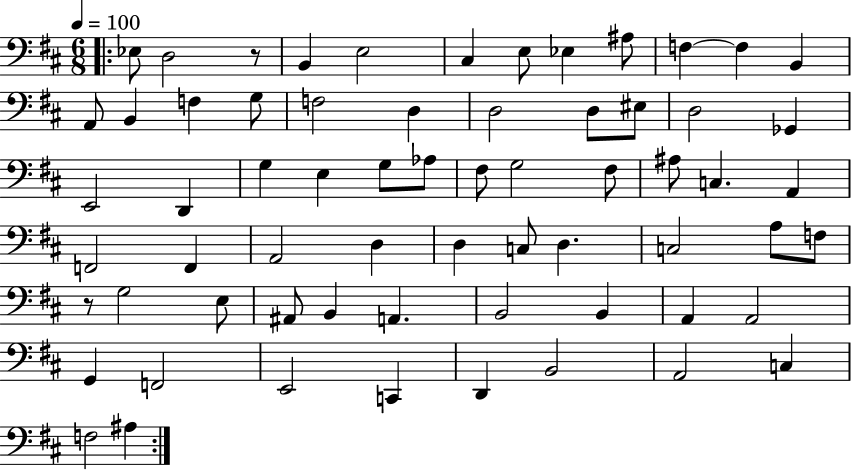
Eb3/e D3/h R/e B2/q E3/h C#3/q E3/e Eb3/q A#3/e F3/q F3/q B2/q A2/e B2/q F3/q G3/e F3/h D3/q D3/h D3/e E#3/e D3/h Gb2/q E2/h D2/q G3/q E3/q G3/e Ab3/e F#3/e G3/h F#3/e A#3/e C3/q. A2/q F2/h F2/q A2/h D3/q D3/q C3/e D3/q. C3/h A3/e F3/e R/e G3/h E3/e A#2/e B2/q A2/q. B2/h B2/q A2/q A2/h G2/q F2/h E2/h C2/q D2/q B2/h A2/h C3/q F3/h A#3/q